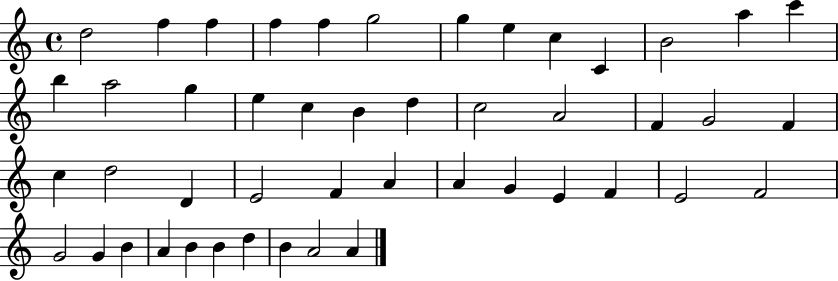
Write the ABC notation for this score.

X:1
T:
M:C
L:1/8
K:C
d4 f2 f2 | f2 f2 g4 | g2 e2 c2 C2 | B4 a2 c'2 |
b2 a4 g2 | e2 c2 B2 d2 | c4 A4 | F2 G4 F2 |
c2 d4 D2 | E4 F2 A2 | A2 G2 E2 F2 | E4 F4 |
G4 G2 B2 | A2 B2 B2 d2 | B2 A4 A2 |]